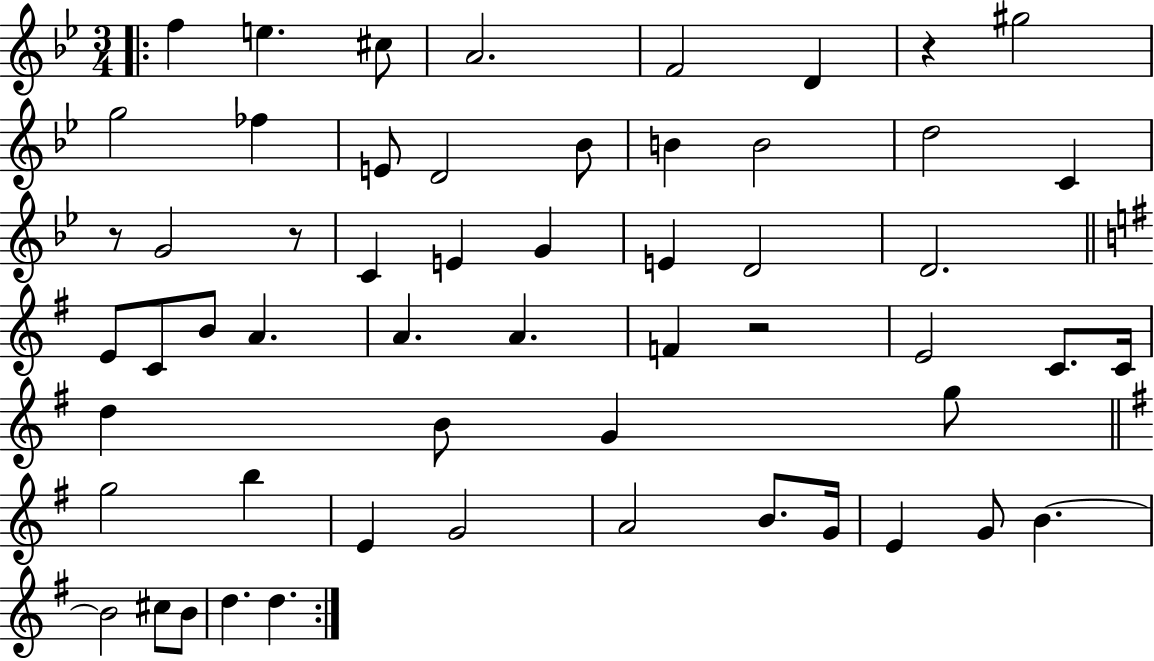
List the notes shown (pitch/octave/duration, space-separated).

F5/q E5/q. C#5/e A4/h. F4/h D4/q R/q G#5/h G5/h Fb5/q E4/e D4/h Bb4/e B4/q B4/h D5/h C4/q R/e G4/h R/e C4/q E4/q G4/q E4/q D4/h D4/h. E4/e C4/e B4/e A4/q. A4/q. A4/q. F4/q R/h E4/h C4/e. C4/s D5/q B4/e G4/q G5/e G5/h B5/q E4/q G4/h A4/h B4/e. G4/s E4/q G4/e B4/q. B4/h C#5/e B4/e D5/q. D5/q.